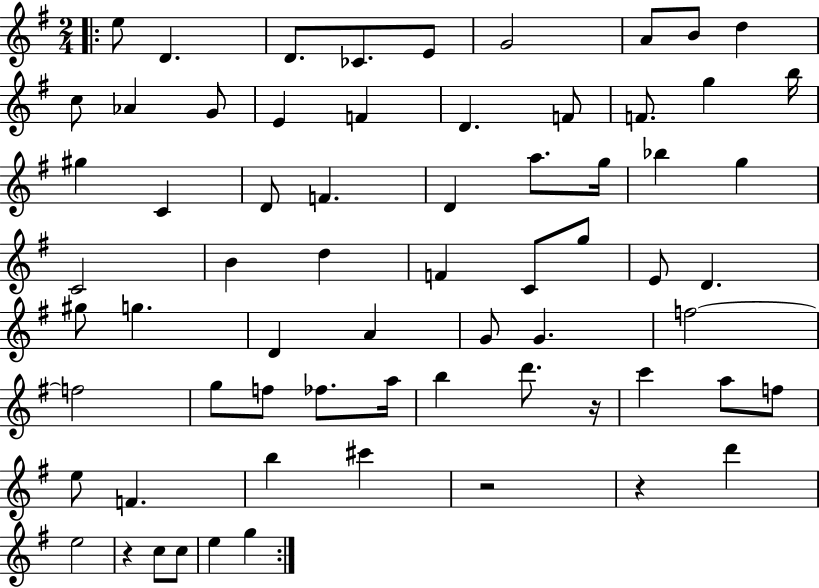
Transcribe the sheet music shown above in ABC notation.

X:1
T:
M:2/4
L:1/8
K:G
|: e D3 | D3/2 _C3/2 E | G4 | A B d2 |
c _A2 G | E2 =F2 | D3 =F | =F3/2 g2 b/2 |
^g2 C2 | D =F3 | D2 a3/2 g/2 | _b2 g2 |
C4 | B2 d2 | =F2 C g | E D3 |
^g =g3 | D2 A2 | G G3 | =f4- |
=f4 | g =f _f3/2 a/2 | b2 d'3/2 z/2 | c'2 a =f |
e =F3 | b2 ^c'2 | z4 | z2 d'2 |
e4 | z2 c c | e2 g2 :|